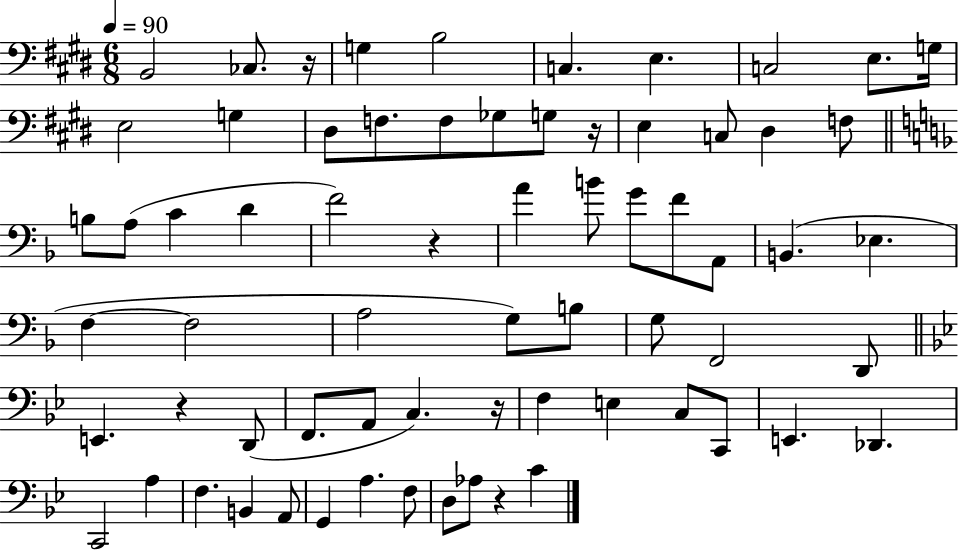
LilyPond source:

{
  \clef bass
  \numericTimeSignature
  \time 6/8
  \key e \major
  \tempo 4 = 90
  b,2 ces8. r16 | g4 b2 | c4. e4. | c2 e8. g16 | \break e2 g4 | dis8 f8. f8 ges8 g8 r16 | e4 c8 dis4 f8 | \bar "||" \break \key d \minor b8 a8( c'4 d'4 | f'2) r4 | a'4 b'8 g'8 f'8 a,8 | b,4.( ees4. | \break f4~ f2 | a2 g8) b8 | g8 f,2 d,8 | \bar "||" \break \key g \minor e,4. r4 d,8( | f,8. a,8 c4.) r16 | f4 e4 c8 c,8 | e,4. des,4. | \break c,2 a4 | f4. b,4 a,8 | g,4 a4. f8 | d8 aes8 r4 c'4 | \break \bar "|."
}